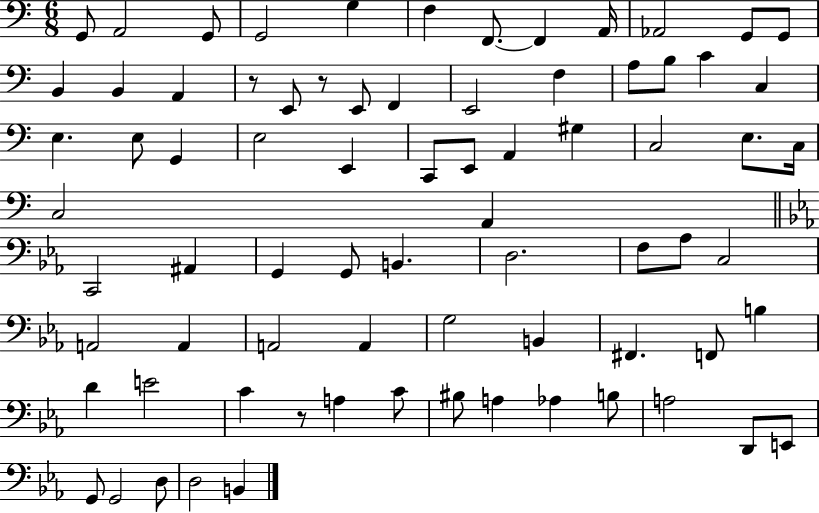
G2/e A2/h G2/e G2/h G3/q F3/q F2/e. F2/q A2/s Ab2/h G2/e G2/e B2/q B2/q A2/q R/e E2/e R/e E2/e F2/q E2/h F3/q A3/e B3/e C4/q C3/q E3/q. E3/e G2/q E3/h E2/q C2/e E2/e A2/q G#3/q C3/h E3/e. C3/s C3/h A2/q C2/h A#2/q G2/q G2/e B2/q. D3/h. F3/e Ab3/e C3/h A2/h A2/q A2/h A2/q G3/h B2/q F#2/q. F2/e B3/q D4/q E4/h C4/q R/e A3/q C4/e B#3/e A3/q Ab3/q B3/e A3/h D2/e E2/e G2/e G2/h D3/e D3/h B2/q